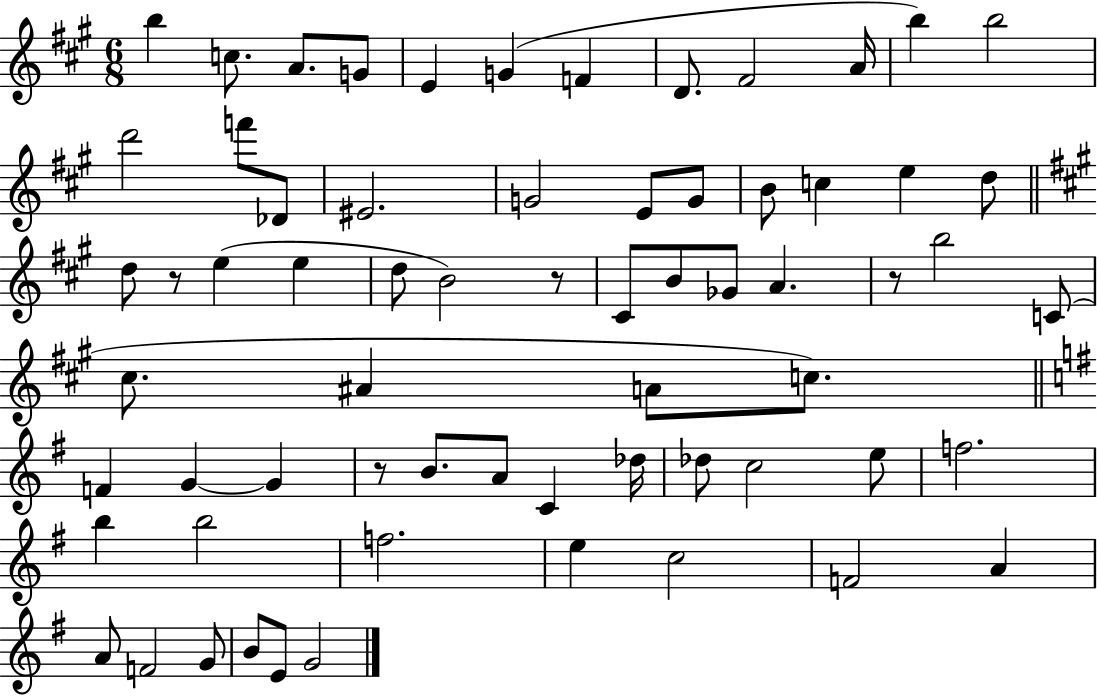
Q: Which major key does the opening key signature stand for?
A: A major